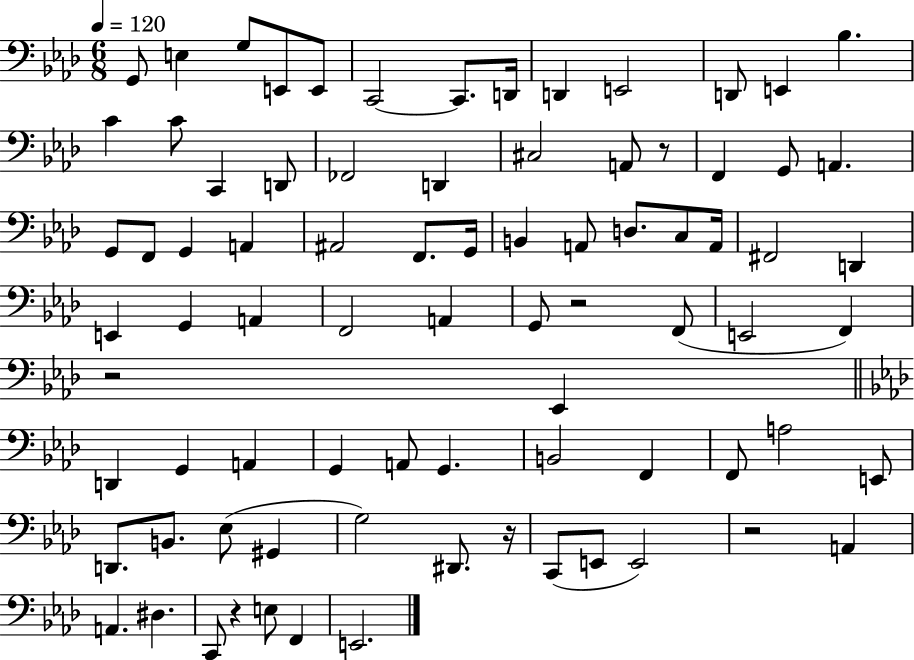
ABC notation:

X:1
T:
M:6/8
L:1/8
Q:1/4=120
K:Ab clef=bass
G,, =E,2 G, =E,, =E,, | C,,4- C,,3/2 =D,,/2 | =D,,2 =E,,4 | =D,, =E,,2 B,3 |
C2 C C,,2 =D,, | _F,,4 =D,,2 | ^C,4 =A,, z | F,,2 G,, =A,,3 |
G,, F,, G,,2 =A,,2 | ^A,,4 F,,3/2 G,,/2 | =B,,2 =A,, =D,3/2 C, =A,,/2 | ^F,,4 =D,,2 |
=E,,2 G,,2 =A,,2 | F,,4 =A,,2 | G,, z4 (F,, | =E,,4 F,,2) |
z4 E,,2 ||
K:Fm clef=bass
=D,,2 G,,2 =A,,2 | G,,2 =A,, G,,3 | =B,,4 F,,2 | F,, =A,4 =E,, |
=D,,3/2 =B,,3/2 (E, ^G,,2 | G,4) ^D,,3/2 z/2 | (C,, =E,, =E,,4) | z4 =A,,2 |
=A,,3 ^D,3 | C,, z2 =E, F,,2 | =E,,6 |]